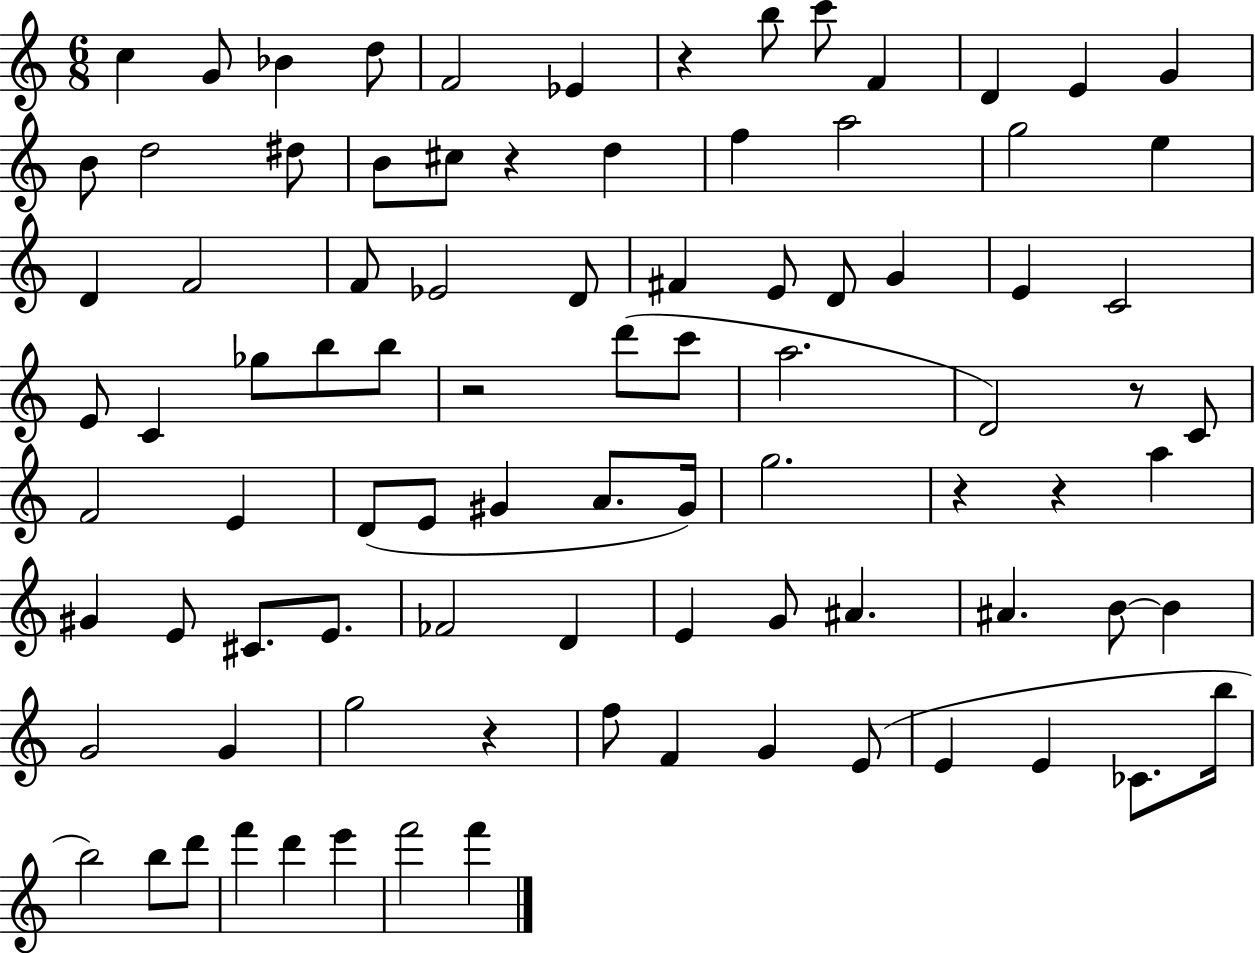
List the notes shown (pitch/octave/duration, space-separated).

C5/q G4/e Bb4/q D5/e F4/h Eb4/q R/q B5/e C6/e F4/q D4/q E4/q G4/q B4/e D5/h D#5/e B4/e C#5/e R/q D5/q F5/q A5/h G5/h E5/q D4/q F4/h F4/e Eb4/h D4/e F#4/q E4/e D4/e G4/q E4/q C4/h E4/e C4/q Gb5/e B5/e B5/e R/h D6/e C6/e A5/h. D4/h R/e C4/e F4/h E4/q D4/e E4/e G#4/q A4/e. G#4/s G5/h. R/q R/q A5/q G#4/q E4/e C#4/e. E4/e. Fb4/h D4/q E4/q G4/e A#4/q. A#4/q. B4/e B4/q G4/h G4/q G5/h R/q F5/e F4/q G4/q E4/e E4/q E4/q Cb4/e. B5/s B5/h B5/e D6/e F6/q D6/q E6/q F6/h F6/q